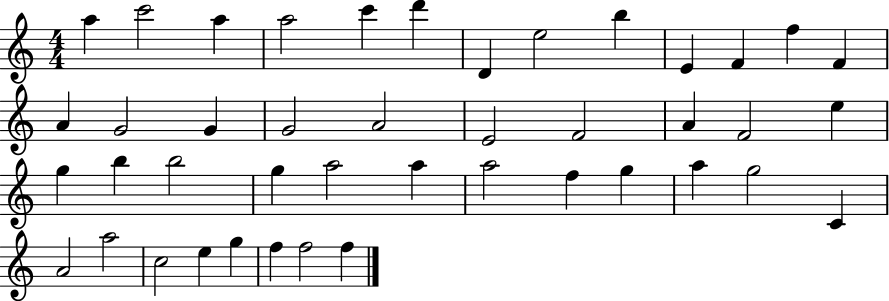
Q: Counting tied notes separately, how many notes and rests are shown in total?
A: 43